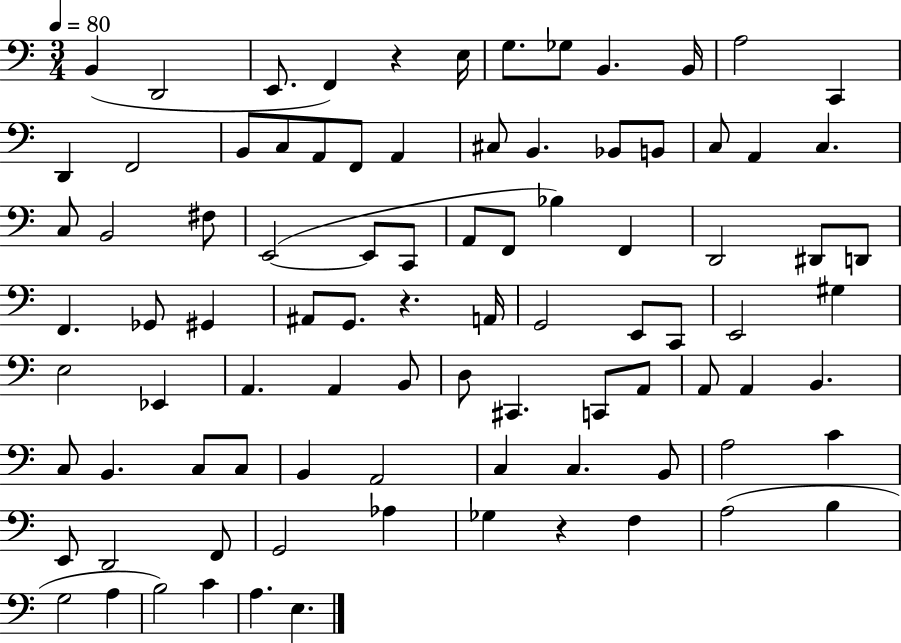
X:1
T:
M:3/4
L:1/8
Q:1/4=80
K:C clef=bass
(B,,2 D,,4 | E,,3/2 F,,2) z2 E,/2 | G,3/2 _G, B,,3 B,,/2 | A,4 C,,2 |
D,,2 F,,4 | B,, C, A,, F,, A,,2 | ^C, B,,3 _B,, =B,, | C, A,,2 C,3 |
C, B,,4 ^F, | (E,,4- E,, C,, | A,, F,, _B,2) F,,2 | D,,4 ^D,, =D,, |
F,,3 _G,, ^G,,2 | ^A,, G,,3/2 z3 =A,,/2 | G,,4 E,, C,, | E,,4 ^G,2 |
E,4 _E,,2 | A,,3 A,,2 B,, | D, ^C,,3 =C,, A,, | A,, A,,2 B,,3 |
C, B,,3 C, C, | B,,2 A,,4 | C,2 C,3 B,, | A,4 C2 |
E,, D,,4 F,, | G,,4 _A,2 | _G,2 z2 F,2 | (A,4 B,2 |
G,4 A,2 | B,4) C2 | A,3 E,3 |]